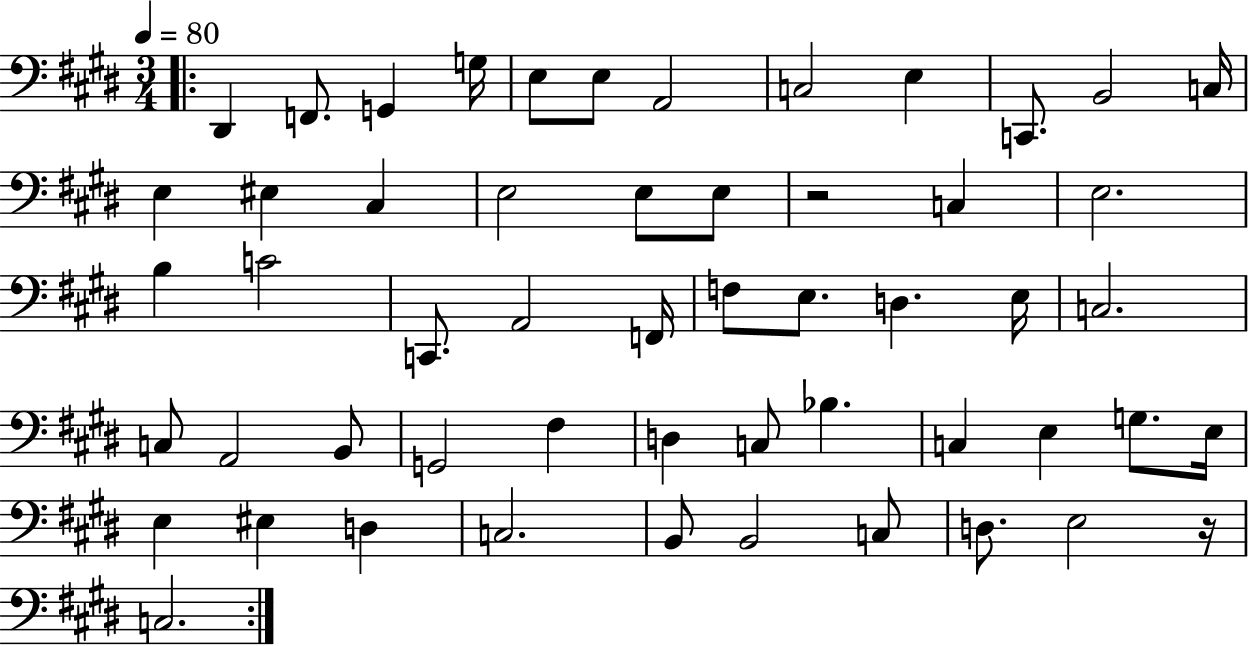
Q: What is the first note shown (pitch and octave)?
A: D#2